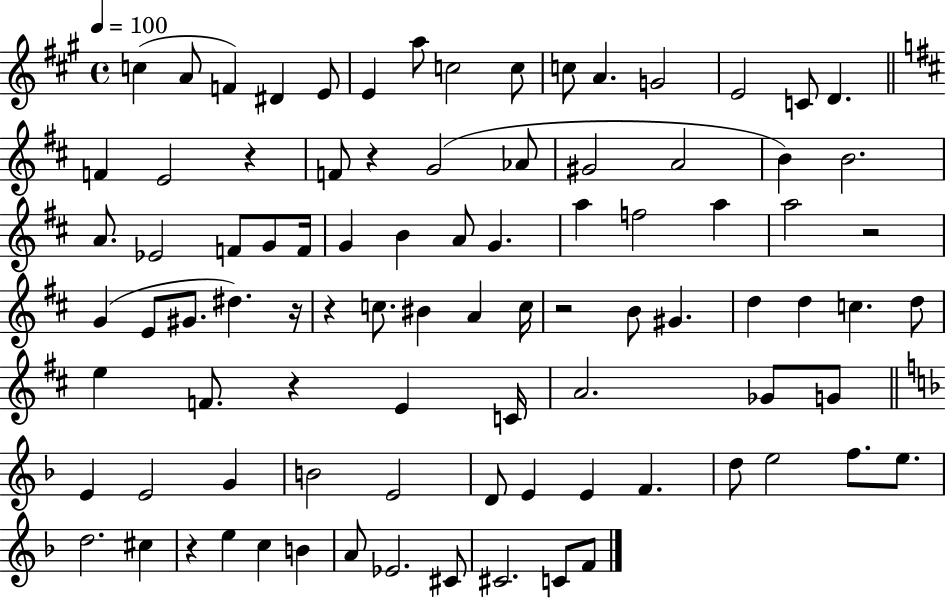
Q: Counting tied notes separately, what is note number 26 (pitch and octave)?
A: Eb4